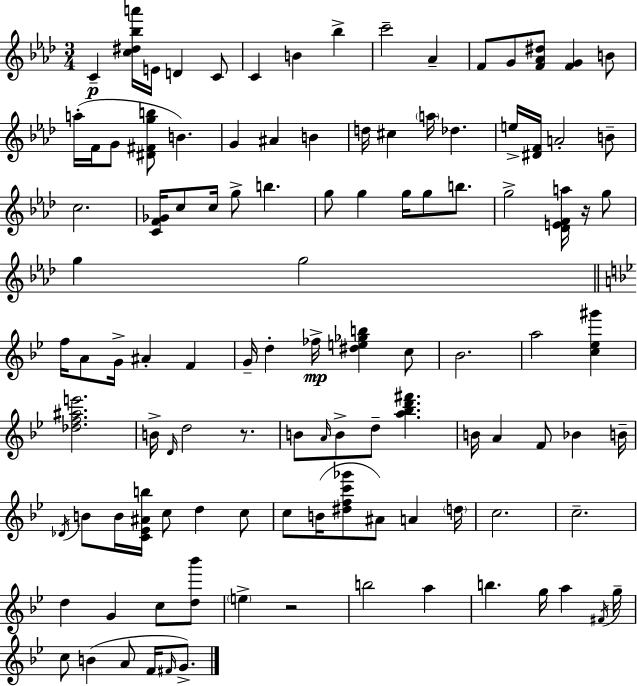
{
  \clef treble
  \numericTimeSignature
  \time 3/4
  \key aes \major
  c'4--\p <c'' dis'' bes'' a'''>16 e'16 d'4 c'8 | c'4 b'4 bes''4-> | c'''2-- aes'4-- | f'8 g'8 <f' aes' dis''>8 <f' g'>4 b'8 | \break a''16-.( f'16 g'8 <dis' fis' g'' b''>8 b'4.) | g'4 ais'4 b'4 | d''16 cis''4 \parenthesize a''16 des''4. | e''16-> <dis' f'>16 a'2-. b'8-- | \break c''2. | <c' f' ges'>16 c''8 c''16 g''8-> b''4. | g''8 g''4 g''16 g''8 b''8. | g''2-> <des' e' f' a''>16 r16 g''8 | \break g''4 g''2 | \bar "||" \break \key bes \major f''16 a'8 g'16-> ais'4-. f'4 | g'16-- d''4-. fes''16->\mp <dis'' e'' ges'' b''>4 c''8 | bes'2. | a''2 <c'' ees'' gis'''>4 | \break <des'' f'' ais'' e'''>2. | b'16-> \grace { d'16 } d''2 r8. | b'8 \grace { a'16 } b'8-> d''8-- <a'' bes'' d''' fis'''>4. | b'16 a'4 f'8 bes'4 b'16-- | \break \acciaccatura { des'16 } b'8 b'16 <c' ees' ais' b''>16 c''8 d''4 c''8 | c''8 b'16( <dis'' f'' c''' ges'''>8 ais'8) a'4 \parenthesize d''16 | c''2. | c''2.-- | \break d''4 g'4 c''8 <d'' bes'''>8 | \parenthesize e''4-> r2 | b''2 a''4 | b''4. g''16 a''4 \acciaccatura { fis'16 } g''16-- | \break c''8 b'4( a'8 f'16 \grace { fis'16 } g'8.->) | \bar "|."
}